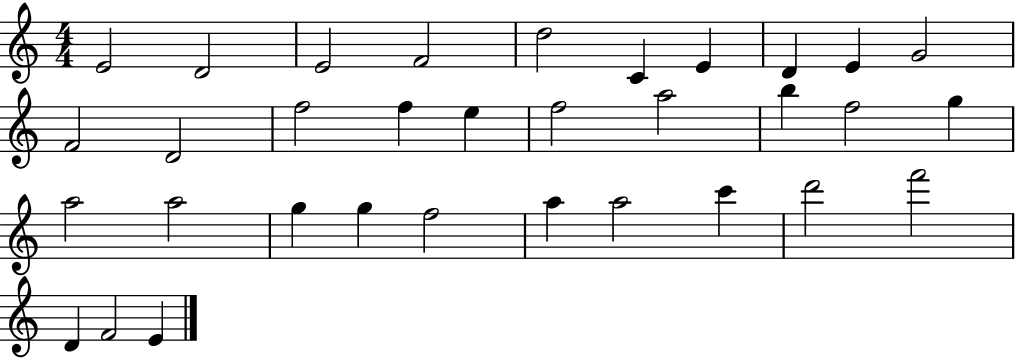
X:1
T:
M:4/4
L:1/8
K:C
E4 D4 | E4 F4 | d4 C2 E2 | D2 E2 G4 |
F4 D4 | f4 f2 e2 | f4 a4 | b2 f4 g2 |
a4 a4 | g2 g2 f4 | a2 a4 c'2 | d'4 f'4 |
D2 F4 E2 |]